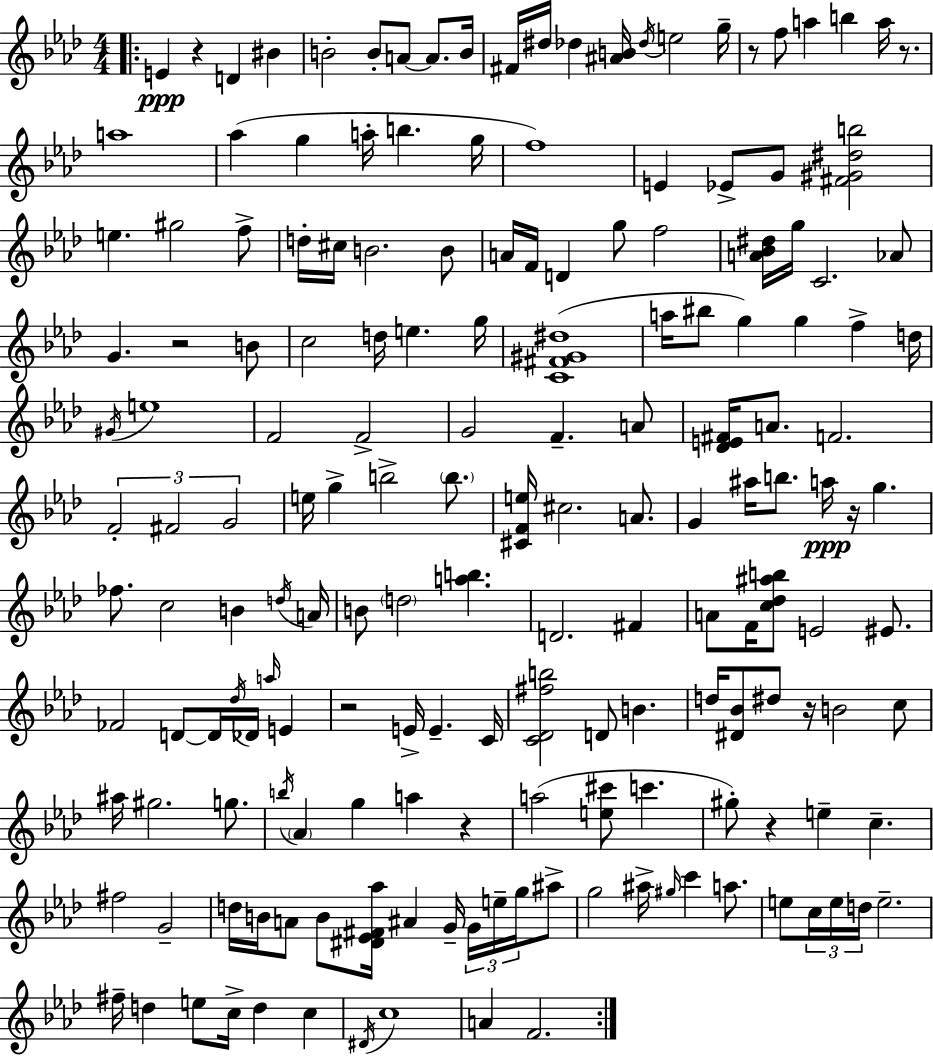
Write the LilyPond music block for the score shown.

{
  \clef treble
  \numericTimeSignature
  \time 4/4
  \key aes \major
  \repeat volta 2 { \bar ".|:" e'4\ppp r4 d'4 bis'4 | b'2-. b'8-. a'8~ a'8. b'16 | fis'16 dis''16 des''4 <ais' b'>16 \acciaccatura { des''16 } e''2 g''16-- | r8 f''8 a''4 b''4 a''16 r8. | \break a''1 | aes''4( g''4 a''16-. b''4. g''16 | f''1) | e'4 ees'8-> g'8 <fis' gis' dis'' b''>2 | \break e''4. gis''2 f''8-> | d''16-. cis''16 b'2. b'8 | a'16 f'16 d'4 g''8 f''2 | <a' bes' dis''>16 g''16 c'2. aes'8 | \break g'4. r2 b'8 | c''2 d''16 e''4. g''16 | <c' fis' gis' dis''>1( | a''16 bis''8 g''4) g''4 f''4-> d''16 | \break \acciaccatura { gis'16 } e''1 | f'2 f'2-> | g'2 f'4.-- a'8 | <des' e' fis'>16 a'8. f'2. | \break \tuplet 3/2 { f'2-. fis'2 g'2 } | e''16 g''4-> b''2-> \parenthesize b''8. | <cis' f' e''>16 cis''2. a'8. | g'4 ais''16 b''8. a''16\ppp r16 g''4. | \break fes''8. c''2 b'4 \acciaccatura { d''16 } a'16 | b'8 \parenthesize d''2 <a'' b''>4. | d'2. fis'4 | a'8 f'16 <c'' des'' ais'' b''>8 e'2 eis'8. | \break fes'2 d'8~ d'16 \acciaccatura { des''16 } des'16 \grace { a''16 } e'4 | r2 e'16-> e'4.-- c'16 | <c' des' fis'' b''>2 d'8 b'4. | d''16 <dis' bes'>8 dis''8 r16 b'2 c''8 | \break ais''16 gis''2. g''8. | \acciaccatura { b''16 } \parenthesize aes'4 g''4 a''4 r4 | a''2( <e'' cis'''>8 c'''4. | gis''8-.) r4 e''4-- c''4.-- | \break fis''2 g'2-- | d''16 b'16 a'8 b'8 <dis' ees' fis' aes''>16 ais'4 g'16-- \tuplet 3/2 { g'16 e''16-- g''16 } ais''8-> | g''2 ais''16-> \grace { gis''16 } c'''4 a''8. | e''8 \tuplet 3/2 { c''16 e''16 d''16 } e''2.-- | \break fis''16-- d''4 e''8 c''16-> d''4 c''4 | \acciaccatura { dis'16 } c''1 | a'4 f'2. | }
}